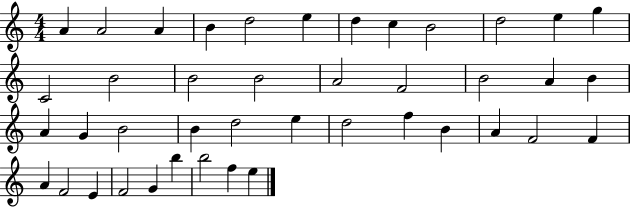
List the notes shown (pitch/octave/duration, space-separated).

A4/q A4/h A4/q B4/q D5/h E5/q D5/q C5/q B4/h D5/h E5/q G5/q C4/h B4/h B4/h B4/h A4/h F4/h B4/h A4/q B4/q A4/q G4/q B4/h B4/q D5/h E5/q D5/h F5/q B4/q A4/q F4/h F4/q A4/q F4/h E4/q F4/h G4/q B5/q B5/h F5/q E5/q